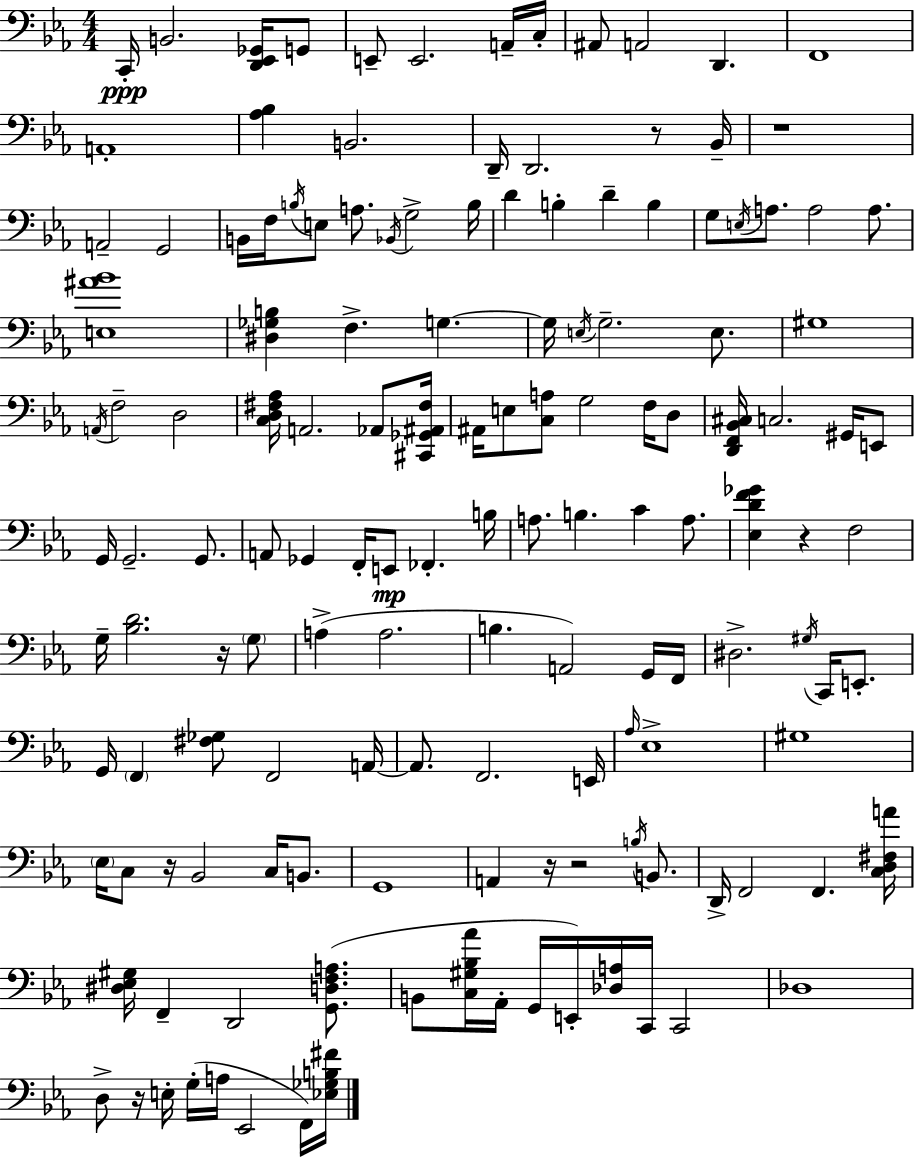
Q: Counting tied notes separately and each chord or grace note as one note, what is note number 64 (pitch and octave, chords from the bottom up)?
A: G2